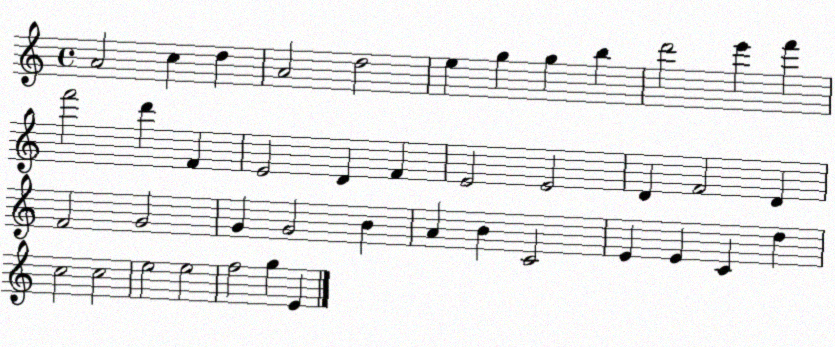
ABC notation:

X:1
T:
M:C
L:1/8
K:C
A4 c2 d2 | A4 d4 | e2 g2 g2 b2 | d'4 e'2 f'2 |
f'4 d'2 F2 | E4 D2 F2 | E4 E4 | D2 F4 D2 |
F4 G4 | G2 G4 B2 | A2 B2 C4 | E2 E2 C2 d2 |
c4 c4 | e4 e4 | f4 g2 E2 |]